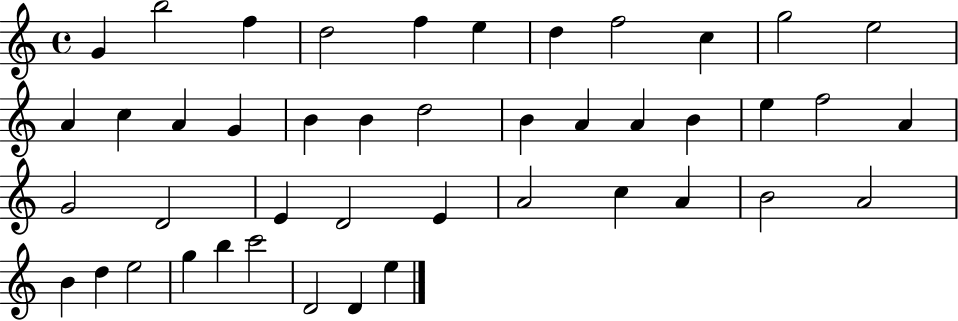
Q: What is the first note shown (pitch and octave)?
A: G4